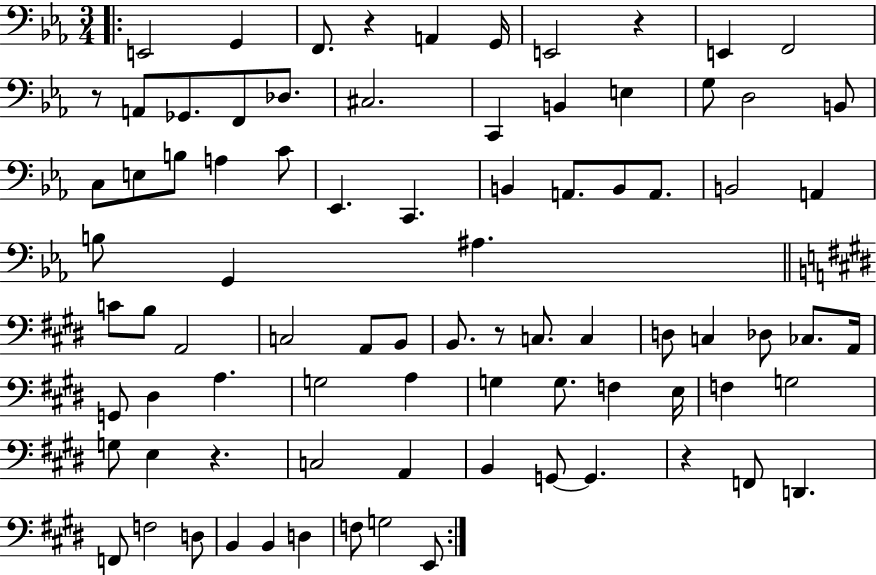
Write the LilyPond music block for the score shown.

{
  \clef bass
  \numericTimeSignature
  \time 3/4
  \key ees \major
  \repeat volta 2 { \bar ".|:" e,2 g,4 | f,8. r4 a,4 g,16 | e,2 r4 | e,4 f,2 | \break r8 a,8 ges,8. f,8 des8. | cis2. | c,4 b,4 e4 | g8 d2 b,8 | \break c8 e8 b8 a4 c'8 | ees,4. c,4. | b,4 a,8. b,8 a,8. | b,2 a,4 | \break b8 g,4 ais4. | \bar "||" \break \key e \major c'8 b8 a,2 | c2 a,8 b,8 | b,8. r8 c8. c4 | d8 c4 des8 ces8. a,16 | \break g,8 dis4 a4. | g2 a4 | g4 g8. f4 e16 | f4 g2 | \break g8 e4 r4. | c2 a,4 | b,4 g,8~ g,4. | r4 f,8 d,4. | \break f,8 f2 d8 | b,4 b,4 d4 | f8 g2 e,8 | }
}